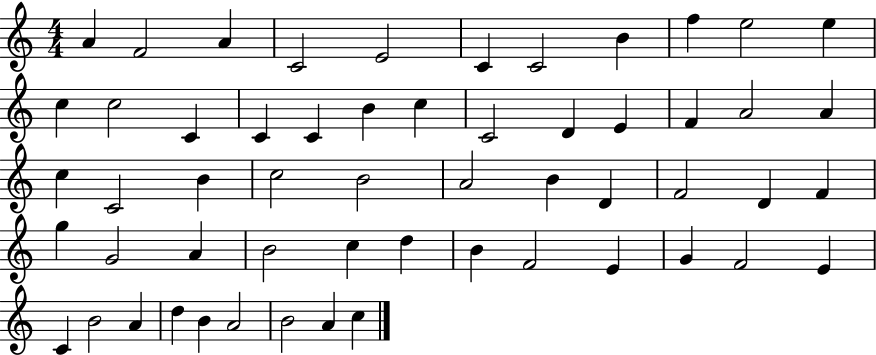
X:1
T:
M:4/4
L:1/8
K:C
A2 F4 A2 | C4 E4 | C2 C4 B2 | f2 e4 e2 |
c2 c4 C2 | C2 C2 B2 c2 | C4 D2 E2 | F2 A4 A2 |
c2 C4 B2 | c4 B4 | A4 B2 D2 | F4 D2 F2 |
g2 G4 A2 | B4 c2 d2 | B2 F4 E2 | G2 F4 E2 |
C2 B4 A2 | d2 B2 A4 | B4 A2 c2 |]